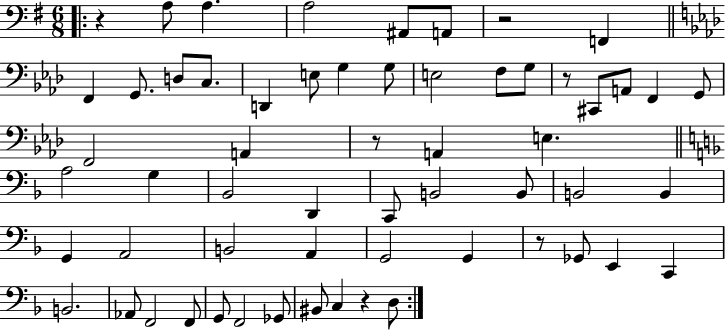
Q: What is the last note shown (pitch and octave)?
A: D3